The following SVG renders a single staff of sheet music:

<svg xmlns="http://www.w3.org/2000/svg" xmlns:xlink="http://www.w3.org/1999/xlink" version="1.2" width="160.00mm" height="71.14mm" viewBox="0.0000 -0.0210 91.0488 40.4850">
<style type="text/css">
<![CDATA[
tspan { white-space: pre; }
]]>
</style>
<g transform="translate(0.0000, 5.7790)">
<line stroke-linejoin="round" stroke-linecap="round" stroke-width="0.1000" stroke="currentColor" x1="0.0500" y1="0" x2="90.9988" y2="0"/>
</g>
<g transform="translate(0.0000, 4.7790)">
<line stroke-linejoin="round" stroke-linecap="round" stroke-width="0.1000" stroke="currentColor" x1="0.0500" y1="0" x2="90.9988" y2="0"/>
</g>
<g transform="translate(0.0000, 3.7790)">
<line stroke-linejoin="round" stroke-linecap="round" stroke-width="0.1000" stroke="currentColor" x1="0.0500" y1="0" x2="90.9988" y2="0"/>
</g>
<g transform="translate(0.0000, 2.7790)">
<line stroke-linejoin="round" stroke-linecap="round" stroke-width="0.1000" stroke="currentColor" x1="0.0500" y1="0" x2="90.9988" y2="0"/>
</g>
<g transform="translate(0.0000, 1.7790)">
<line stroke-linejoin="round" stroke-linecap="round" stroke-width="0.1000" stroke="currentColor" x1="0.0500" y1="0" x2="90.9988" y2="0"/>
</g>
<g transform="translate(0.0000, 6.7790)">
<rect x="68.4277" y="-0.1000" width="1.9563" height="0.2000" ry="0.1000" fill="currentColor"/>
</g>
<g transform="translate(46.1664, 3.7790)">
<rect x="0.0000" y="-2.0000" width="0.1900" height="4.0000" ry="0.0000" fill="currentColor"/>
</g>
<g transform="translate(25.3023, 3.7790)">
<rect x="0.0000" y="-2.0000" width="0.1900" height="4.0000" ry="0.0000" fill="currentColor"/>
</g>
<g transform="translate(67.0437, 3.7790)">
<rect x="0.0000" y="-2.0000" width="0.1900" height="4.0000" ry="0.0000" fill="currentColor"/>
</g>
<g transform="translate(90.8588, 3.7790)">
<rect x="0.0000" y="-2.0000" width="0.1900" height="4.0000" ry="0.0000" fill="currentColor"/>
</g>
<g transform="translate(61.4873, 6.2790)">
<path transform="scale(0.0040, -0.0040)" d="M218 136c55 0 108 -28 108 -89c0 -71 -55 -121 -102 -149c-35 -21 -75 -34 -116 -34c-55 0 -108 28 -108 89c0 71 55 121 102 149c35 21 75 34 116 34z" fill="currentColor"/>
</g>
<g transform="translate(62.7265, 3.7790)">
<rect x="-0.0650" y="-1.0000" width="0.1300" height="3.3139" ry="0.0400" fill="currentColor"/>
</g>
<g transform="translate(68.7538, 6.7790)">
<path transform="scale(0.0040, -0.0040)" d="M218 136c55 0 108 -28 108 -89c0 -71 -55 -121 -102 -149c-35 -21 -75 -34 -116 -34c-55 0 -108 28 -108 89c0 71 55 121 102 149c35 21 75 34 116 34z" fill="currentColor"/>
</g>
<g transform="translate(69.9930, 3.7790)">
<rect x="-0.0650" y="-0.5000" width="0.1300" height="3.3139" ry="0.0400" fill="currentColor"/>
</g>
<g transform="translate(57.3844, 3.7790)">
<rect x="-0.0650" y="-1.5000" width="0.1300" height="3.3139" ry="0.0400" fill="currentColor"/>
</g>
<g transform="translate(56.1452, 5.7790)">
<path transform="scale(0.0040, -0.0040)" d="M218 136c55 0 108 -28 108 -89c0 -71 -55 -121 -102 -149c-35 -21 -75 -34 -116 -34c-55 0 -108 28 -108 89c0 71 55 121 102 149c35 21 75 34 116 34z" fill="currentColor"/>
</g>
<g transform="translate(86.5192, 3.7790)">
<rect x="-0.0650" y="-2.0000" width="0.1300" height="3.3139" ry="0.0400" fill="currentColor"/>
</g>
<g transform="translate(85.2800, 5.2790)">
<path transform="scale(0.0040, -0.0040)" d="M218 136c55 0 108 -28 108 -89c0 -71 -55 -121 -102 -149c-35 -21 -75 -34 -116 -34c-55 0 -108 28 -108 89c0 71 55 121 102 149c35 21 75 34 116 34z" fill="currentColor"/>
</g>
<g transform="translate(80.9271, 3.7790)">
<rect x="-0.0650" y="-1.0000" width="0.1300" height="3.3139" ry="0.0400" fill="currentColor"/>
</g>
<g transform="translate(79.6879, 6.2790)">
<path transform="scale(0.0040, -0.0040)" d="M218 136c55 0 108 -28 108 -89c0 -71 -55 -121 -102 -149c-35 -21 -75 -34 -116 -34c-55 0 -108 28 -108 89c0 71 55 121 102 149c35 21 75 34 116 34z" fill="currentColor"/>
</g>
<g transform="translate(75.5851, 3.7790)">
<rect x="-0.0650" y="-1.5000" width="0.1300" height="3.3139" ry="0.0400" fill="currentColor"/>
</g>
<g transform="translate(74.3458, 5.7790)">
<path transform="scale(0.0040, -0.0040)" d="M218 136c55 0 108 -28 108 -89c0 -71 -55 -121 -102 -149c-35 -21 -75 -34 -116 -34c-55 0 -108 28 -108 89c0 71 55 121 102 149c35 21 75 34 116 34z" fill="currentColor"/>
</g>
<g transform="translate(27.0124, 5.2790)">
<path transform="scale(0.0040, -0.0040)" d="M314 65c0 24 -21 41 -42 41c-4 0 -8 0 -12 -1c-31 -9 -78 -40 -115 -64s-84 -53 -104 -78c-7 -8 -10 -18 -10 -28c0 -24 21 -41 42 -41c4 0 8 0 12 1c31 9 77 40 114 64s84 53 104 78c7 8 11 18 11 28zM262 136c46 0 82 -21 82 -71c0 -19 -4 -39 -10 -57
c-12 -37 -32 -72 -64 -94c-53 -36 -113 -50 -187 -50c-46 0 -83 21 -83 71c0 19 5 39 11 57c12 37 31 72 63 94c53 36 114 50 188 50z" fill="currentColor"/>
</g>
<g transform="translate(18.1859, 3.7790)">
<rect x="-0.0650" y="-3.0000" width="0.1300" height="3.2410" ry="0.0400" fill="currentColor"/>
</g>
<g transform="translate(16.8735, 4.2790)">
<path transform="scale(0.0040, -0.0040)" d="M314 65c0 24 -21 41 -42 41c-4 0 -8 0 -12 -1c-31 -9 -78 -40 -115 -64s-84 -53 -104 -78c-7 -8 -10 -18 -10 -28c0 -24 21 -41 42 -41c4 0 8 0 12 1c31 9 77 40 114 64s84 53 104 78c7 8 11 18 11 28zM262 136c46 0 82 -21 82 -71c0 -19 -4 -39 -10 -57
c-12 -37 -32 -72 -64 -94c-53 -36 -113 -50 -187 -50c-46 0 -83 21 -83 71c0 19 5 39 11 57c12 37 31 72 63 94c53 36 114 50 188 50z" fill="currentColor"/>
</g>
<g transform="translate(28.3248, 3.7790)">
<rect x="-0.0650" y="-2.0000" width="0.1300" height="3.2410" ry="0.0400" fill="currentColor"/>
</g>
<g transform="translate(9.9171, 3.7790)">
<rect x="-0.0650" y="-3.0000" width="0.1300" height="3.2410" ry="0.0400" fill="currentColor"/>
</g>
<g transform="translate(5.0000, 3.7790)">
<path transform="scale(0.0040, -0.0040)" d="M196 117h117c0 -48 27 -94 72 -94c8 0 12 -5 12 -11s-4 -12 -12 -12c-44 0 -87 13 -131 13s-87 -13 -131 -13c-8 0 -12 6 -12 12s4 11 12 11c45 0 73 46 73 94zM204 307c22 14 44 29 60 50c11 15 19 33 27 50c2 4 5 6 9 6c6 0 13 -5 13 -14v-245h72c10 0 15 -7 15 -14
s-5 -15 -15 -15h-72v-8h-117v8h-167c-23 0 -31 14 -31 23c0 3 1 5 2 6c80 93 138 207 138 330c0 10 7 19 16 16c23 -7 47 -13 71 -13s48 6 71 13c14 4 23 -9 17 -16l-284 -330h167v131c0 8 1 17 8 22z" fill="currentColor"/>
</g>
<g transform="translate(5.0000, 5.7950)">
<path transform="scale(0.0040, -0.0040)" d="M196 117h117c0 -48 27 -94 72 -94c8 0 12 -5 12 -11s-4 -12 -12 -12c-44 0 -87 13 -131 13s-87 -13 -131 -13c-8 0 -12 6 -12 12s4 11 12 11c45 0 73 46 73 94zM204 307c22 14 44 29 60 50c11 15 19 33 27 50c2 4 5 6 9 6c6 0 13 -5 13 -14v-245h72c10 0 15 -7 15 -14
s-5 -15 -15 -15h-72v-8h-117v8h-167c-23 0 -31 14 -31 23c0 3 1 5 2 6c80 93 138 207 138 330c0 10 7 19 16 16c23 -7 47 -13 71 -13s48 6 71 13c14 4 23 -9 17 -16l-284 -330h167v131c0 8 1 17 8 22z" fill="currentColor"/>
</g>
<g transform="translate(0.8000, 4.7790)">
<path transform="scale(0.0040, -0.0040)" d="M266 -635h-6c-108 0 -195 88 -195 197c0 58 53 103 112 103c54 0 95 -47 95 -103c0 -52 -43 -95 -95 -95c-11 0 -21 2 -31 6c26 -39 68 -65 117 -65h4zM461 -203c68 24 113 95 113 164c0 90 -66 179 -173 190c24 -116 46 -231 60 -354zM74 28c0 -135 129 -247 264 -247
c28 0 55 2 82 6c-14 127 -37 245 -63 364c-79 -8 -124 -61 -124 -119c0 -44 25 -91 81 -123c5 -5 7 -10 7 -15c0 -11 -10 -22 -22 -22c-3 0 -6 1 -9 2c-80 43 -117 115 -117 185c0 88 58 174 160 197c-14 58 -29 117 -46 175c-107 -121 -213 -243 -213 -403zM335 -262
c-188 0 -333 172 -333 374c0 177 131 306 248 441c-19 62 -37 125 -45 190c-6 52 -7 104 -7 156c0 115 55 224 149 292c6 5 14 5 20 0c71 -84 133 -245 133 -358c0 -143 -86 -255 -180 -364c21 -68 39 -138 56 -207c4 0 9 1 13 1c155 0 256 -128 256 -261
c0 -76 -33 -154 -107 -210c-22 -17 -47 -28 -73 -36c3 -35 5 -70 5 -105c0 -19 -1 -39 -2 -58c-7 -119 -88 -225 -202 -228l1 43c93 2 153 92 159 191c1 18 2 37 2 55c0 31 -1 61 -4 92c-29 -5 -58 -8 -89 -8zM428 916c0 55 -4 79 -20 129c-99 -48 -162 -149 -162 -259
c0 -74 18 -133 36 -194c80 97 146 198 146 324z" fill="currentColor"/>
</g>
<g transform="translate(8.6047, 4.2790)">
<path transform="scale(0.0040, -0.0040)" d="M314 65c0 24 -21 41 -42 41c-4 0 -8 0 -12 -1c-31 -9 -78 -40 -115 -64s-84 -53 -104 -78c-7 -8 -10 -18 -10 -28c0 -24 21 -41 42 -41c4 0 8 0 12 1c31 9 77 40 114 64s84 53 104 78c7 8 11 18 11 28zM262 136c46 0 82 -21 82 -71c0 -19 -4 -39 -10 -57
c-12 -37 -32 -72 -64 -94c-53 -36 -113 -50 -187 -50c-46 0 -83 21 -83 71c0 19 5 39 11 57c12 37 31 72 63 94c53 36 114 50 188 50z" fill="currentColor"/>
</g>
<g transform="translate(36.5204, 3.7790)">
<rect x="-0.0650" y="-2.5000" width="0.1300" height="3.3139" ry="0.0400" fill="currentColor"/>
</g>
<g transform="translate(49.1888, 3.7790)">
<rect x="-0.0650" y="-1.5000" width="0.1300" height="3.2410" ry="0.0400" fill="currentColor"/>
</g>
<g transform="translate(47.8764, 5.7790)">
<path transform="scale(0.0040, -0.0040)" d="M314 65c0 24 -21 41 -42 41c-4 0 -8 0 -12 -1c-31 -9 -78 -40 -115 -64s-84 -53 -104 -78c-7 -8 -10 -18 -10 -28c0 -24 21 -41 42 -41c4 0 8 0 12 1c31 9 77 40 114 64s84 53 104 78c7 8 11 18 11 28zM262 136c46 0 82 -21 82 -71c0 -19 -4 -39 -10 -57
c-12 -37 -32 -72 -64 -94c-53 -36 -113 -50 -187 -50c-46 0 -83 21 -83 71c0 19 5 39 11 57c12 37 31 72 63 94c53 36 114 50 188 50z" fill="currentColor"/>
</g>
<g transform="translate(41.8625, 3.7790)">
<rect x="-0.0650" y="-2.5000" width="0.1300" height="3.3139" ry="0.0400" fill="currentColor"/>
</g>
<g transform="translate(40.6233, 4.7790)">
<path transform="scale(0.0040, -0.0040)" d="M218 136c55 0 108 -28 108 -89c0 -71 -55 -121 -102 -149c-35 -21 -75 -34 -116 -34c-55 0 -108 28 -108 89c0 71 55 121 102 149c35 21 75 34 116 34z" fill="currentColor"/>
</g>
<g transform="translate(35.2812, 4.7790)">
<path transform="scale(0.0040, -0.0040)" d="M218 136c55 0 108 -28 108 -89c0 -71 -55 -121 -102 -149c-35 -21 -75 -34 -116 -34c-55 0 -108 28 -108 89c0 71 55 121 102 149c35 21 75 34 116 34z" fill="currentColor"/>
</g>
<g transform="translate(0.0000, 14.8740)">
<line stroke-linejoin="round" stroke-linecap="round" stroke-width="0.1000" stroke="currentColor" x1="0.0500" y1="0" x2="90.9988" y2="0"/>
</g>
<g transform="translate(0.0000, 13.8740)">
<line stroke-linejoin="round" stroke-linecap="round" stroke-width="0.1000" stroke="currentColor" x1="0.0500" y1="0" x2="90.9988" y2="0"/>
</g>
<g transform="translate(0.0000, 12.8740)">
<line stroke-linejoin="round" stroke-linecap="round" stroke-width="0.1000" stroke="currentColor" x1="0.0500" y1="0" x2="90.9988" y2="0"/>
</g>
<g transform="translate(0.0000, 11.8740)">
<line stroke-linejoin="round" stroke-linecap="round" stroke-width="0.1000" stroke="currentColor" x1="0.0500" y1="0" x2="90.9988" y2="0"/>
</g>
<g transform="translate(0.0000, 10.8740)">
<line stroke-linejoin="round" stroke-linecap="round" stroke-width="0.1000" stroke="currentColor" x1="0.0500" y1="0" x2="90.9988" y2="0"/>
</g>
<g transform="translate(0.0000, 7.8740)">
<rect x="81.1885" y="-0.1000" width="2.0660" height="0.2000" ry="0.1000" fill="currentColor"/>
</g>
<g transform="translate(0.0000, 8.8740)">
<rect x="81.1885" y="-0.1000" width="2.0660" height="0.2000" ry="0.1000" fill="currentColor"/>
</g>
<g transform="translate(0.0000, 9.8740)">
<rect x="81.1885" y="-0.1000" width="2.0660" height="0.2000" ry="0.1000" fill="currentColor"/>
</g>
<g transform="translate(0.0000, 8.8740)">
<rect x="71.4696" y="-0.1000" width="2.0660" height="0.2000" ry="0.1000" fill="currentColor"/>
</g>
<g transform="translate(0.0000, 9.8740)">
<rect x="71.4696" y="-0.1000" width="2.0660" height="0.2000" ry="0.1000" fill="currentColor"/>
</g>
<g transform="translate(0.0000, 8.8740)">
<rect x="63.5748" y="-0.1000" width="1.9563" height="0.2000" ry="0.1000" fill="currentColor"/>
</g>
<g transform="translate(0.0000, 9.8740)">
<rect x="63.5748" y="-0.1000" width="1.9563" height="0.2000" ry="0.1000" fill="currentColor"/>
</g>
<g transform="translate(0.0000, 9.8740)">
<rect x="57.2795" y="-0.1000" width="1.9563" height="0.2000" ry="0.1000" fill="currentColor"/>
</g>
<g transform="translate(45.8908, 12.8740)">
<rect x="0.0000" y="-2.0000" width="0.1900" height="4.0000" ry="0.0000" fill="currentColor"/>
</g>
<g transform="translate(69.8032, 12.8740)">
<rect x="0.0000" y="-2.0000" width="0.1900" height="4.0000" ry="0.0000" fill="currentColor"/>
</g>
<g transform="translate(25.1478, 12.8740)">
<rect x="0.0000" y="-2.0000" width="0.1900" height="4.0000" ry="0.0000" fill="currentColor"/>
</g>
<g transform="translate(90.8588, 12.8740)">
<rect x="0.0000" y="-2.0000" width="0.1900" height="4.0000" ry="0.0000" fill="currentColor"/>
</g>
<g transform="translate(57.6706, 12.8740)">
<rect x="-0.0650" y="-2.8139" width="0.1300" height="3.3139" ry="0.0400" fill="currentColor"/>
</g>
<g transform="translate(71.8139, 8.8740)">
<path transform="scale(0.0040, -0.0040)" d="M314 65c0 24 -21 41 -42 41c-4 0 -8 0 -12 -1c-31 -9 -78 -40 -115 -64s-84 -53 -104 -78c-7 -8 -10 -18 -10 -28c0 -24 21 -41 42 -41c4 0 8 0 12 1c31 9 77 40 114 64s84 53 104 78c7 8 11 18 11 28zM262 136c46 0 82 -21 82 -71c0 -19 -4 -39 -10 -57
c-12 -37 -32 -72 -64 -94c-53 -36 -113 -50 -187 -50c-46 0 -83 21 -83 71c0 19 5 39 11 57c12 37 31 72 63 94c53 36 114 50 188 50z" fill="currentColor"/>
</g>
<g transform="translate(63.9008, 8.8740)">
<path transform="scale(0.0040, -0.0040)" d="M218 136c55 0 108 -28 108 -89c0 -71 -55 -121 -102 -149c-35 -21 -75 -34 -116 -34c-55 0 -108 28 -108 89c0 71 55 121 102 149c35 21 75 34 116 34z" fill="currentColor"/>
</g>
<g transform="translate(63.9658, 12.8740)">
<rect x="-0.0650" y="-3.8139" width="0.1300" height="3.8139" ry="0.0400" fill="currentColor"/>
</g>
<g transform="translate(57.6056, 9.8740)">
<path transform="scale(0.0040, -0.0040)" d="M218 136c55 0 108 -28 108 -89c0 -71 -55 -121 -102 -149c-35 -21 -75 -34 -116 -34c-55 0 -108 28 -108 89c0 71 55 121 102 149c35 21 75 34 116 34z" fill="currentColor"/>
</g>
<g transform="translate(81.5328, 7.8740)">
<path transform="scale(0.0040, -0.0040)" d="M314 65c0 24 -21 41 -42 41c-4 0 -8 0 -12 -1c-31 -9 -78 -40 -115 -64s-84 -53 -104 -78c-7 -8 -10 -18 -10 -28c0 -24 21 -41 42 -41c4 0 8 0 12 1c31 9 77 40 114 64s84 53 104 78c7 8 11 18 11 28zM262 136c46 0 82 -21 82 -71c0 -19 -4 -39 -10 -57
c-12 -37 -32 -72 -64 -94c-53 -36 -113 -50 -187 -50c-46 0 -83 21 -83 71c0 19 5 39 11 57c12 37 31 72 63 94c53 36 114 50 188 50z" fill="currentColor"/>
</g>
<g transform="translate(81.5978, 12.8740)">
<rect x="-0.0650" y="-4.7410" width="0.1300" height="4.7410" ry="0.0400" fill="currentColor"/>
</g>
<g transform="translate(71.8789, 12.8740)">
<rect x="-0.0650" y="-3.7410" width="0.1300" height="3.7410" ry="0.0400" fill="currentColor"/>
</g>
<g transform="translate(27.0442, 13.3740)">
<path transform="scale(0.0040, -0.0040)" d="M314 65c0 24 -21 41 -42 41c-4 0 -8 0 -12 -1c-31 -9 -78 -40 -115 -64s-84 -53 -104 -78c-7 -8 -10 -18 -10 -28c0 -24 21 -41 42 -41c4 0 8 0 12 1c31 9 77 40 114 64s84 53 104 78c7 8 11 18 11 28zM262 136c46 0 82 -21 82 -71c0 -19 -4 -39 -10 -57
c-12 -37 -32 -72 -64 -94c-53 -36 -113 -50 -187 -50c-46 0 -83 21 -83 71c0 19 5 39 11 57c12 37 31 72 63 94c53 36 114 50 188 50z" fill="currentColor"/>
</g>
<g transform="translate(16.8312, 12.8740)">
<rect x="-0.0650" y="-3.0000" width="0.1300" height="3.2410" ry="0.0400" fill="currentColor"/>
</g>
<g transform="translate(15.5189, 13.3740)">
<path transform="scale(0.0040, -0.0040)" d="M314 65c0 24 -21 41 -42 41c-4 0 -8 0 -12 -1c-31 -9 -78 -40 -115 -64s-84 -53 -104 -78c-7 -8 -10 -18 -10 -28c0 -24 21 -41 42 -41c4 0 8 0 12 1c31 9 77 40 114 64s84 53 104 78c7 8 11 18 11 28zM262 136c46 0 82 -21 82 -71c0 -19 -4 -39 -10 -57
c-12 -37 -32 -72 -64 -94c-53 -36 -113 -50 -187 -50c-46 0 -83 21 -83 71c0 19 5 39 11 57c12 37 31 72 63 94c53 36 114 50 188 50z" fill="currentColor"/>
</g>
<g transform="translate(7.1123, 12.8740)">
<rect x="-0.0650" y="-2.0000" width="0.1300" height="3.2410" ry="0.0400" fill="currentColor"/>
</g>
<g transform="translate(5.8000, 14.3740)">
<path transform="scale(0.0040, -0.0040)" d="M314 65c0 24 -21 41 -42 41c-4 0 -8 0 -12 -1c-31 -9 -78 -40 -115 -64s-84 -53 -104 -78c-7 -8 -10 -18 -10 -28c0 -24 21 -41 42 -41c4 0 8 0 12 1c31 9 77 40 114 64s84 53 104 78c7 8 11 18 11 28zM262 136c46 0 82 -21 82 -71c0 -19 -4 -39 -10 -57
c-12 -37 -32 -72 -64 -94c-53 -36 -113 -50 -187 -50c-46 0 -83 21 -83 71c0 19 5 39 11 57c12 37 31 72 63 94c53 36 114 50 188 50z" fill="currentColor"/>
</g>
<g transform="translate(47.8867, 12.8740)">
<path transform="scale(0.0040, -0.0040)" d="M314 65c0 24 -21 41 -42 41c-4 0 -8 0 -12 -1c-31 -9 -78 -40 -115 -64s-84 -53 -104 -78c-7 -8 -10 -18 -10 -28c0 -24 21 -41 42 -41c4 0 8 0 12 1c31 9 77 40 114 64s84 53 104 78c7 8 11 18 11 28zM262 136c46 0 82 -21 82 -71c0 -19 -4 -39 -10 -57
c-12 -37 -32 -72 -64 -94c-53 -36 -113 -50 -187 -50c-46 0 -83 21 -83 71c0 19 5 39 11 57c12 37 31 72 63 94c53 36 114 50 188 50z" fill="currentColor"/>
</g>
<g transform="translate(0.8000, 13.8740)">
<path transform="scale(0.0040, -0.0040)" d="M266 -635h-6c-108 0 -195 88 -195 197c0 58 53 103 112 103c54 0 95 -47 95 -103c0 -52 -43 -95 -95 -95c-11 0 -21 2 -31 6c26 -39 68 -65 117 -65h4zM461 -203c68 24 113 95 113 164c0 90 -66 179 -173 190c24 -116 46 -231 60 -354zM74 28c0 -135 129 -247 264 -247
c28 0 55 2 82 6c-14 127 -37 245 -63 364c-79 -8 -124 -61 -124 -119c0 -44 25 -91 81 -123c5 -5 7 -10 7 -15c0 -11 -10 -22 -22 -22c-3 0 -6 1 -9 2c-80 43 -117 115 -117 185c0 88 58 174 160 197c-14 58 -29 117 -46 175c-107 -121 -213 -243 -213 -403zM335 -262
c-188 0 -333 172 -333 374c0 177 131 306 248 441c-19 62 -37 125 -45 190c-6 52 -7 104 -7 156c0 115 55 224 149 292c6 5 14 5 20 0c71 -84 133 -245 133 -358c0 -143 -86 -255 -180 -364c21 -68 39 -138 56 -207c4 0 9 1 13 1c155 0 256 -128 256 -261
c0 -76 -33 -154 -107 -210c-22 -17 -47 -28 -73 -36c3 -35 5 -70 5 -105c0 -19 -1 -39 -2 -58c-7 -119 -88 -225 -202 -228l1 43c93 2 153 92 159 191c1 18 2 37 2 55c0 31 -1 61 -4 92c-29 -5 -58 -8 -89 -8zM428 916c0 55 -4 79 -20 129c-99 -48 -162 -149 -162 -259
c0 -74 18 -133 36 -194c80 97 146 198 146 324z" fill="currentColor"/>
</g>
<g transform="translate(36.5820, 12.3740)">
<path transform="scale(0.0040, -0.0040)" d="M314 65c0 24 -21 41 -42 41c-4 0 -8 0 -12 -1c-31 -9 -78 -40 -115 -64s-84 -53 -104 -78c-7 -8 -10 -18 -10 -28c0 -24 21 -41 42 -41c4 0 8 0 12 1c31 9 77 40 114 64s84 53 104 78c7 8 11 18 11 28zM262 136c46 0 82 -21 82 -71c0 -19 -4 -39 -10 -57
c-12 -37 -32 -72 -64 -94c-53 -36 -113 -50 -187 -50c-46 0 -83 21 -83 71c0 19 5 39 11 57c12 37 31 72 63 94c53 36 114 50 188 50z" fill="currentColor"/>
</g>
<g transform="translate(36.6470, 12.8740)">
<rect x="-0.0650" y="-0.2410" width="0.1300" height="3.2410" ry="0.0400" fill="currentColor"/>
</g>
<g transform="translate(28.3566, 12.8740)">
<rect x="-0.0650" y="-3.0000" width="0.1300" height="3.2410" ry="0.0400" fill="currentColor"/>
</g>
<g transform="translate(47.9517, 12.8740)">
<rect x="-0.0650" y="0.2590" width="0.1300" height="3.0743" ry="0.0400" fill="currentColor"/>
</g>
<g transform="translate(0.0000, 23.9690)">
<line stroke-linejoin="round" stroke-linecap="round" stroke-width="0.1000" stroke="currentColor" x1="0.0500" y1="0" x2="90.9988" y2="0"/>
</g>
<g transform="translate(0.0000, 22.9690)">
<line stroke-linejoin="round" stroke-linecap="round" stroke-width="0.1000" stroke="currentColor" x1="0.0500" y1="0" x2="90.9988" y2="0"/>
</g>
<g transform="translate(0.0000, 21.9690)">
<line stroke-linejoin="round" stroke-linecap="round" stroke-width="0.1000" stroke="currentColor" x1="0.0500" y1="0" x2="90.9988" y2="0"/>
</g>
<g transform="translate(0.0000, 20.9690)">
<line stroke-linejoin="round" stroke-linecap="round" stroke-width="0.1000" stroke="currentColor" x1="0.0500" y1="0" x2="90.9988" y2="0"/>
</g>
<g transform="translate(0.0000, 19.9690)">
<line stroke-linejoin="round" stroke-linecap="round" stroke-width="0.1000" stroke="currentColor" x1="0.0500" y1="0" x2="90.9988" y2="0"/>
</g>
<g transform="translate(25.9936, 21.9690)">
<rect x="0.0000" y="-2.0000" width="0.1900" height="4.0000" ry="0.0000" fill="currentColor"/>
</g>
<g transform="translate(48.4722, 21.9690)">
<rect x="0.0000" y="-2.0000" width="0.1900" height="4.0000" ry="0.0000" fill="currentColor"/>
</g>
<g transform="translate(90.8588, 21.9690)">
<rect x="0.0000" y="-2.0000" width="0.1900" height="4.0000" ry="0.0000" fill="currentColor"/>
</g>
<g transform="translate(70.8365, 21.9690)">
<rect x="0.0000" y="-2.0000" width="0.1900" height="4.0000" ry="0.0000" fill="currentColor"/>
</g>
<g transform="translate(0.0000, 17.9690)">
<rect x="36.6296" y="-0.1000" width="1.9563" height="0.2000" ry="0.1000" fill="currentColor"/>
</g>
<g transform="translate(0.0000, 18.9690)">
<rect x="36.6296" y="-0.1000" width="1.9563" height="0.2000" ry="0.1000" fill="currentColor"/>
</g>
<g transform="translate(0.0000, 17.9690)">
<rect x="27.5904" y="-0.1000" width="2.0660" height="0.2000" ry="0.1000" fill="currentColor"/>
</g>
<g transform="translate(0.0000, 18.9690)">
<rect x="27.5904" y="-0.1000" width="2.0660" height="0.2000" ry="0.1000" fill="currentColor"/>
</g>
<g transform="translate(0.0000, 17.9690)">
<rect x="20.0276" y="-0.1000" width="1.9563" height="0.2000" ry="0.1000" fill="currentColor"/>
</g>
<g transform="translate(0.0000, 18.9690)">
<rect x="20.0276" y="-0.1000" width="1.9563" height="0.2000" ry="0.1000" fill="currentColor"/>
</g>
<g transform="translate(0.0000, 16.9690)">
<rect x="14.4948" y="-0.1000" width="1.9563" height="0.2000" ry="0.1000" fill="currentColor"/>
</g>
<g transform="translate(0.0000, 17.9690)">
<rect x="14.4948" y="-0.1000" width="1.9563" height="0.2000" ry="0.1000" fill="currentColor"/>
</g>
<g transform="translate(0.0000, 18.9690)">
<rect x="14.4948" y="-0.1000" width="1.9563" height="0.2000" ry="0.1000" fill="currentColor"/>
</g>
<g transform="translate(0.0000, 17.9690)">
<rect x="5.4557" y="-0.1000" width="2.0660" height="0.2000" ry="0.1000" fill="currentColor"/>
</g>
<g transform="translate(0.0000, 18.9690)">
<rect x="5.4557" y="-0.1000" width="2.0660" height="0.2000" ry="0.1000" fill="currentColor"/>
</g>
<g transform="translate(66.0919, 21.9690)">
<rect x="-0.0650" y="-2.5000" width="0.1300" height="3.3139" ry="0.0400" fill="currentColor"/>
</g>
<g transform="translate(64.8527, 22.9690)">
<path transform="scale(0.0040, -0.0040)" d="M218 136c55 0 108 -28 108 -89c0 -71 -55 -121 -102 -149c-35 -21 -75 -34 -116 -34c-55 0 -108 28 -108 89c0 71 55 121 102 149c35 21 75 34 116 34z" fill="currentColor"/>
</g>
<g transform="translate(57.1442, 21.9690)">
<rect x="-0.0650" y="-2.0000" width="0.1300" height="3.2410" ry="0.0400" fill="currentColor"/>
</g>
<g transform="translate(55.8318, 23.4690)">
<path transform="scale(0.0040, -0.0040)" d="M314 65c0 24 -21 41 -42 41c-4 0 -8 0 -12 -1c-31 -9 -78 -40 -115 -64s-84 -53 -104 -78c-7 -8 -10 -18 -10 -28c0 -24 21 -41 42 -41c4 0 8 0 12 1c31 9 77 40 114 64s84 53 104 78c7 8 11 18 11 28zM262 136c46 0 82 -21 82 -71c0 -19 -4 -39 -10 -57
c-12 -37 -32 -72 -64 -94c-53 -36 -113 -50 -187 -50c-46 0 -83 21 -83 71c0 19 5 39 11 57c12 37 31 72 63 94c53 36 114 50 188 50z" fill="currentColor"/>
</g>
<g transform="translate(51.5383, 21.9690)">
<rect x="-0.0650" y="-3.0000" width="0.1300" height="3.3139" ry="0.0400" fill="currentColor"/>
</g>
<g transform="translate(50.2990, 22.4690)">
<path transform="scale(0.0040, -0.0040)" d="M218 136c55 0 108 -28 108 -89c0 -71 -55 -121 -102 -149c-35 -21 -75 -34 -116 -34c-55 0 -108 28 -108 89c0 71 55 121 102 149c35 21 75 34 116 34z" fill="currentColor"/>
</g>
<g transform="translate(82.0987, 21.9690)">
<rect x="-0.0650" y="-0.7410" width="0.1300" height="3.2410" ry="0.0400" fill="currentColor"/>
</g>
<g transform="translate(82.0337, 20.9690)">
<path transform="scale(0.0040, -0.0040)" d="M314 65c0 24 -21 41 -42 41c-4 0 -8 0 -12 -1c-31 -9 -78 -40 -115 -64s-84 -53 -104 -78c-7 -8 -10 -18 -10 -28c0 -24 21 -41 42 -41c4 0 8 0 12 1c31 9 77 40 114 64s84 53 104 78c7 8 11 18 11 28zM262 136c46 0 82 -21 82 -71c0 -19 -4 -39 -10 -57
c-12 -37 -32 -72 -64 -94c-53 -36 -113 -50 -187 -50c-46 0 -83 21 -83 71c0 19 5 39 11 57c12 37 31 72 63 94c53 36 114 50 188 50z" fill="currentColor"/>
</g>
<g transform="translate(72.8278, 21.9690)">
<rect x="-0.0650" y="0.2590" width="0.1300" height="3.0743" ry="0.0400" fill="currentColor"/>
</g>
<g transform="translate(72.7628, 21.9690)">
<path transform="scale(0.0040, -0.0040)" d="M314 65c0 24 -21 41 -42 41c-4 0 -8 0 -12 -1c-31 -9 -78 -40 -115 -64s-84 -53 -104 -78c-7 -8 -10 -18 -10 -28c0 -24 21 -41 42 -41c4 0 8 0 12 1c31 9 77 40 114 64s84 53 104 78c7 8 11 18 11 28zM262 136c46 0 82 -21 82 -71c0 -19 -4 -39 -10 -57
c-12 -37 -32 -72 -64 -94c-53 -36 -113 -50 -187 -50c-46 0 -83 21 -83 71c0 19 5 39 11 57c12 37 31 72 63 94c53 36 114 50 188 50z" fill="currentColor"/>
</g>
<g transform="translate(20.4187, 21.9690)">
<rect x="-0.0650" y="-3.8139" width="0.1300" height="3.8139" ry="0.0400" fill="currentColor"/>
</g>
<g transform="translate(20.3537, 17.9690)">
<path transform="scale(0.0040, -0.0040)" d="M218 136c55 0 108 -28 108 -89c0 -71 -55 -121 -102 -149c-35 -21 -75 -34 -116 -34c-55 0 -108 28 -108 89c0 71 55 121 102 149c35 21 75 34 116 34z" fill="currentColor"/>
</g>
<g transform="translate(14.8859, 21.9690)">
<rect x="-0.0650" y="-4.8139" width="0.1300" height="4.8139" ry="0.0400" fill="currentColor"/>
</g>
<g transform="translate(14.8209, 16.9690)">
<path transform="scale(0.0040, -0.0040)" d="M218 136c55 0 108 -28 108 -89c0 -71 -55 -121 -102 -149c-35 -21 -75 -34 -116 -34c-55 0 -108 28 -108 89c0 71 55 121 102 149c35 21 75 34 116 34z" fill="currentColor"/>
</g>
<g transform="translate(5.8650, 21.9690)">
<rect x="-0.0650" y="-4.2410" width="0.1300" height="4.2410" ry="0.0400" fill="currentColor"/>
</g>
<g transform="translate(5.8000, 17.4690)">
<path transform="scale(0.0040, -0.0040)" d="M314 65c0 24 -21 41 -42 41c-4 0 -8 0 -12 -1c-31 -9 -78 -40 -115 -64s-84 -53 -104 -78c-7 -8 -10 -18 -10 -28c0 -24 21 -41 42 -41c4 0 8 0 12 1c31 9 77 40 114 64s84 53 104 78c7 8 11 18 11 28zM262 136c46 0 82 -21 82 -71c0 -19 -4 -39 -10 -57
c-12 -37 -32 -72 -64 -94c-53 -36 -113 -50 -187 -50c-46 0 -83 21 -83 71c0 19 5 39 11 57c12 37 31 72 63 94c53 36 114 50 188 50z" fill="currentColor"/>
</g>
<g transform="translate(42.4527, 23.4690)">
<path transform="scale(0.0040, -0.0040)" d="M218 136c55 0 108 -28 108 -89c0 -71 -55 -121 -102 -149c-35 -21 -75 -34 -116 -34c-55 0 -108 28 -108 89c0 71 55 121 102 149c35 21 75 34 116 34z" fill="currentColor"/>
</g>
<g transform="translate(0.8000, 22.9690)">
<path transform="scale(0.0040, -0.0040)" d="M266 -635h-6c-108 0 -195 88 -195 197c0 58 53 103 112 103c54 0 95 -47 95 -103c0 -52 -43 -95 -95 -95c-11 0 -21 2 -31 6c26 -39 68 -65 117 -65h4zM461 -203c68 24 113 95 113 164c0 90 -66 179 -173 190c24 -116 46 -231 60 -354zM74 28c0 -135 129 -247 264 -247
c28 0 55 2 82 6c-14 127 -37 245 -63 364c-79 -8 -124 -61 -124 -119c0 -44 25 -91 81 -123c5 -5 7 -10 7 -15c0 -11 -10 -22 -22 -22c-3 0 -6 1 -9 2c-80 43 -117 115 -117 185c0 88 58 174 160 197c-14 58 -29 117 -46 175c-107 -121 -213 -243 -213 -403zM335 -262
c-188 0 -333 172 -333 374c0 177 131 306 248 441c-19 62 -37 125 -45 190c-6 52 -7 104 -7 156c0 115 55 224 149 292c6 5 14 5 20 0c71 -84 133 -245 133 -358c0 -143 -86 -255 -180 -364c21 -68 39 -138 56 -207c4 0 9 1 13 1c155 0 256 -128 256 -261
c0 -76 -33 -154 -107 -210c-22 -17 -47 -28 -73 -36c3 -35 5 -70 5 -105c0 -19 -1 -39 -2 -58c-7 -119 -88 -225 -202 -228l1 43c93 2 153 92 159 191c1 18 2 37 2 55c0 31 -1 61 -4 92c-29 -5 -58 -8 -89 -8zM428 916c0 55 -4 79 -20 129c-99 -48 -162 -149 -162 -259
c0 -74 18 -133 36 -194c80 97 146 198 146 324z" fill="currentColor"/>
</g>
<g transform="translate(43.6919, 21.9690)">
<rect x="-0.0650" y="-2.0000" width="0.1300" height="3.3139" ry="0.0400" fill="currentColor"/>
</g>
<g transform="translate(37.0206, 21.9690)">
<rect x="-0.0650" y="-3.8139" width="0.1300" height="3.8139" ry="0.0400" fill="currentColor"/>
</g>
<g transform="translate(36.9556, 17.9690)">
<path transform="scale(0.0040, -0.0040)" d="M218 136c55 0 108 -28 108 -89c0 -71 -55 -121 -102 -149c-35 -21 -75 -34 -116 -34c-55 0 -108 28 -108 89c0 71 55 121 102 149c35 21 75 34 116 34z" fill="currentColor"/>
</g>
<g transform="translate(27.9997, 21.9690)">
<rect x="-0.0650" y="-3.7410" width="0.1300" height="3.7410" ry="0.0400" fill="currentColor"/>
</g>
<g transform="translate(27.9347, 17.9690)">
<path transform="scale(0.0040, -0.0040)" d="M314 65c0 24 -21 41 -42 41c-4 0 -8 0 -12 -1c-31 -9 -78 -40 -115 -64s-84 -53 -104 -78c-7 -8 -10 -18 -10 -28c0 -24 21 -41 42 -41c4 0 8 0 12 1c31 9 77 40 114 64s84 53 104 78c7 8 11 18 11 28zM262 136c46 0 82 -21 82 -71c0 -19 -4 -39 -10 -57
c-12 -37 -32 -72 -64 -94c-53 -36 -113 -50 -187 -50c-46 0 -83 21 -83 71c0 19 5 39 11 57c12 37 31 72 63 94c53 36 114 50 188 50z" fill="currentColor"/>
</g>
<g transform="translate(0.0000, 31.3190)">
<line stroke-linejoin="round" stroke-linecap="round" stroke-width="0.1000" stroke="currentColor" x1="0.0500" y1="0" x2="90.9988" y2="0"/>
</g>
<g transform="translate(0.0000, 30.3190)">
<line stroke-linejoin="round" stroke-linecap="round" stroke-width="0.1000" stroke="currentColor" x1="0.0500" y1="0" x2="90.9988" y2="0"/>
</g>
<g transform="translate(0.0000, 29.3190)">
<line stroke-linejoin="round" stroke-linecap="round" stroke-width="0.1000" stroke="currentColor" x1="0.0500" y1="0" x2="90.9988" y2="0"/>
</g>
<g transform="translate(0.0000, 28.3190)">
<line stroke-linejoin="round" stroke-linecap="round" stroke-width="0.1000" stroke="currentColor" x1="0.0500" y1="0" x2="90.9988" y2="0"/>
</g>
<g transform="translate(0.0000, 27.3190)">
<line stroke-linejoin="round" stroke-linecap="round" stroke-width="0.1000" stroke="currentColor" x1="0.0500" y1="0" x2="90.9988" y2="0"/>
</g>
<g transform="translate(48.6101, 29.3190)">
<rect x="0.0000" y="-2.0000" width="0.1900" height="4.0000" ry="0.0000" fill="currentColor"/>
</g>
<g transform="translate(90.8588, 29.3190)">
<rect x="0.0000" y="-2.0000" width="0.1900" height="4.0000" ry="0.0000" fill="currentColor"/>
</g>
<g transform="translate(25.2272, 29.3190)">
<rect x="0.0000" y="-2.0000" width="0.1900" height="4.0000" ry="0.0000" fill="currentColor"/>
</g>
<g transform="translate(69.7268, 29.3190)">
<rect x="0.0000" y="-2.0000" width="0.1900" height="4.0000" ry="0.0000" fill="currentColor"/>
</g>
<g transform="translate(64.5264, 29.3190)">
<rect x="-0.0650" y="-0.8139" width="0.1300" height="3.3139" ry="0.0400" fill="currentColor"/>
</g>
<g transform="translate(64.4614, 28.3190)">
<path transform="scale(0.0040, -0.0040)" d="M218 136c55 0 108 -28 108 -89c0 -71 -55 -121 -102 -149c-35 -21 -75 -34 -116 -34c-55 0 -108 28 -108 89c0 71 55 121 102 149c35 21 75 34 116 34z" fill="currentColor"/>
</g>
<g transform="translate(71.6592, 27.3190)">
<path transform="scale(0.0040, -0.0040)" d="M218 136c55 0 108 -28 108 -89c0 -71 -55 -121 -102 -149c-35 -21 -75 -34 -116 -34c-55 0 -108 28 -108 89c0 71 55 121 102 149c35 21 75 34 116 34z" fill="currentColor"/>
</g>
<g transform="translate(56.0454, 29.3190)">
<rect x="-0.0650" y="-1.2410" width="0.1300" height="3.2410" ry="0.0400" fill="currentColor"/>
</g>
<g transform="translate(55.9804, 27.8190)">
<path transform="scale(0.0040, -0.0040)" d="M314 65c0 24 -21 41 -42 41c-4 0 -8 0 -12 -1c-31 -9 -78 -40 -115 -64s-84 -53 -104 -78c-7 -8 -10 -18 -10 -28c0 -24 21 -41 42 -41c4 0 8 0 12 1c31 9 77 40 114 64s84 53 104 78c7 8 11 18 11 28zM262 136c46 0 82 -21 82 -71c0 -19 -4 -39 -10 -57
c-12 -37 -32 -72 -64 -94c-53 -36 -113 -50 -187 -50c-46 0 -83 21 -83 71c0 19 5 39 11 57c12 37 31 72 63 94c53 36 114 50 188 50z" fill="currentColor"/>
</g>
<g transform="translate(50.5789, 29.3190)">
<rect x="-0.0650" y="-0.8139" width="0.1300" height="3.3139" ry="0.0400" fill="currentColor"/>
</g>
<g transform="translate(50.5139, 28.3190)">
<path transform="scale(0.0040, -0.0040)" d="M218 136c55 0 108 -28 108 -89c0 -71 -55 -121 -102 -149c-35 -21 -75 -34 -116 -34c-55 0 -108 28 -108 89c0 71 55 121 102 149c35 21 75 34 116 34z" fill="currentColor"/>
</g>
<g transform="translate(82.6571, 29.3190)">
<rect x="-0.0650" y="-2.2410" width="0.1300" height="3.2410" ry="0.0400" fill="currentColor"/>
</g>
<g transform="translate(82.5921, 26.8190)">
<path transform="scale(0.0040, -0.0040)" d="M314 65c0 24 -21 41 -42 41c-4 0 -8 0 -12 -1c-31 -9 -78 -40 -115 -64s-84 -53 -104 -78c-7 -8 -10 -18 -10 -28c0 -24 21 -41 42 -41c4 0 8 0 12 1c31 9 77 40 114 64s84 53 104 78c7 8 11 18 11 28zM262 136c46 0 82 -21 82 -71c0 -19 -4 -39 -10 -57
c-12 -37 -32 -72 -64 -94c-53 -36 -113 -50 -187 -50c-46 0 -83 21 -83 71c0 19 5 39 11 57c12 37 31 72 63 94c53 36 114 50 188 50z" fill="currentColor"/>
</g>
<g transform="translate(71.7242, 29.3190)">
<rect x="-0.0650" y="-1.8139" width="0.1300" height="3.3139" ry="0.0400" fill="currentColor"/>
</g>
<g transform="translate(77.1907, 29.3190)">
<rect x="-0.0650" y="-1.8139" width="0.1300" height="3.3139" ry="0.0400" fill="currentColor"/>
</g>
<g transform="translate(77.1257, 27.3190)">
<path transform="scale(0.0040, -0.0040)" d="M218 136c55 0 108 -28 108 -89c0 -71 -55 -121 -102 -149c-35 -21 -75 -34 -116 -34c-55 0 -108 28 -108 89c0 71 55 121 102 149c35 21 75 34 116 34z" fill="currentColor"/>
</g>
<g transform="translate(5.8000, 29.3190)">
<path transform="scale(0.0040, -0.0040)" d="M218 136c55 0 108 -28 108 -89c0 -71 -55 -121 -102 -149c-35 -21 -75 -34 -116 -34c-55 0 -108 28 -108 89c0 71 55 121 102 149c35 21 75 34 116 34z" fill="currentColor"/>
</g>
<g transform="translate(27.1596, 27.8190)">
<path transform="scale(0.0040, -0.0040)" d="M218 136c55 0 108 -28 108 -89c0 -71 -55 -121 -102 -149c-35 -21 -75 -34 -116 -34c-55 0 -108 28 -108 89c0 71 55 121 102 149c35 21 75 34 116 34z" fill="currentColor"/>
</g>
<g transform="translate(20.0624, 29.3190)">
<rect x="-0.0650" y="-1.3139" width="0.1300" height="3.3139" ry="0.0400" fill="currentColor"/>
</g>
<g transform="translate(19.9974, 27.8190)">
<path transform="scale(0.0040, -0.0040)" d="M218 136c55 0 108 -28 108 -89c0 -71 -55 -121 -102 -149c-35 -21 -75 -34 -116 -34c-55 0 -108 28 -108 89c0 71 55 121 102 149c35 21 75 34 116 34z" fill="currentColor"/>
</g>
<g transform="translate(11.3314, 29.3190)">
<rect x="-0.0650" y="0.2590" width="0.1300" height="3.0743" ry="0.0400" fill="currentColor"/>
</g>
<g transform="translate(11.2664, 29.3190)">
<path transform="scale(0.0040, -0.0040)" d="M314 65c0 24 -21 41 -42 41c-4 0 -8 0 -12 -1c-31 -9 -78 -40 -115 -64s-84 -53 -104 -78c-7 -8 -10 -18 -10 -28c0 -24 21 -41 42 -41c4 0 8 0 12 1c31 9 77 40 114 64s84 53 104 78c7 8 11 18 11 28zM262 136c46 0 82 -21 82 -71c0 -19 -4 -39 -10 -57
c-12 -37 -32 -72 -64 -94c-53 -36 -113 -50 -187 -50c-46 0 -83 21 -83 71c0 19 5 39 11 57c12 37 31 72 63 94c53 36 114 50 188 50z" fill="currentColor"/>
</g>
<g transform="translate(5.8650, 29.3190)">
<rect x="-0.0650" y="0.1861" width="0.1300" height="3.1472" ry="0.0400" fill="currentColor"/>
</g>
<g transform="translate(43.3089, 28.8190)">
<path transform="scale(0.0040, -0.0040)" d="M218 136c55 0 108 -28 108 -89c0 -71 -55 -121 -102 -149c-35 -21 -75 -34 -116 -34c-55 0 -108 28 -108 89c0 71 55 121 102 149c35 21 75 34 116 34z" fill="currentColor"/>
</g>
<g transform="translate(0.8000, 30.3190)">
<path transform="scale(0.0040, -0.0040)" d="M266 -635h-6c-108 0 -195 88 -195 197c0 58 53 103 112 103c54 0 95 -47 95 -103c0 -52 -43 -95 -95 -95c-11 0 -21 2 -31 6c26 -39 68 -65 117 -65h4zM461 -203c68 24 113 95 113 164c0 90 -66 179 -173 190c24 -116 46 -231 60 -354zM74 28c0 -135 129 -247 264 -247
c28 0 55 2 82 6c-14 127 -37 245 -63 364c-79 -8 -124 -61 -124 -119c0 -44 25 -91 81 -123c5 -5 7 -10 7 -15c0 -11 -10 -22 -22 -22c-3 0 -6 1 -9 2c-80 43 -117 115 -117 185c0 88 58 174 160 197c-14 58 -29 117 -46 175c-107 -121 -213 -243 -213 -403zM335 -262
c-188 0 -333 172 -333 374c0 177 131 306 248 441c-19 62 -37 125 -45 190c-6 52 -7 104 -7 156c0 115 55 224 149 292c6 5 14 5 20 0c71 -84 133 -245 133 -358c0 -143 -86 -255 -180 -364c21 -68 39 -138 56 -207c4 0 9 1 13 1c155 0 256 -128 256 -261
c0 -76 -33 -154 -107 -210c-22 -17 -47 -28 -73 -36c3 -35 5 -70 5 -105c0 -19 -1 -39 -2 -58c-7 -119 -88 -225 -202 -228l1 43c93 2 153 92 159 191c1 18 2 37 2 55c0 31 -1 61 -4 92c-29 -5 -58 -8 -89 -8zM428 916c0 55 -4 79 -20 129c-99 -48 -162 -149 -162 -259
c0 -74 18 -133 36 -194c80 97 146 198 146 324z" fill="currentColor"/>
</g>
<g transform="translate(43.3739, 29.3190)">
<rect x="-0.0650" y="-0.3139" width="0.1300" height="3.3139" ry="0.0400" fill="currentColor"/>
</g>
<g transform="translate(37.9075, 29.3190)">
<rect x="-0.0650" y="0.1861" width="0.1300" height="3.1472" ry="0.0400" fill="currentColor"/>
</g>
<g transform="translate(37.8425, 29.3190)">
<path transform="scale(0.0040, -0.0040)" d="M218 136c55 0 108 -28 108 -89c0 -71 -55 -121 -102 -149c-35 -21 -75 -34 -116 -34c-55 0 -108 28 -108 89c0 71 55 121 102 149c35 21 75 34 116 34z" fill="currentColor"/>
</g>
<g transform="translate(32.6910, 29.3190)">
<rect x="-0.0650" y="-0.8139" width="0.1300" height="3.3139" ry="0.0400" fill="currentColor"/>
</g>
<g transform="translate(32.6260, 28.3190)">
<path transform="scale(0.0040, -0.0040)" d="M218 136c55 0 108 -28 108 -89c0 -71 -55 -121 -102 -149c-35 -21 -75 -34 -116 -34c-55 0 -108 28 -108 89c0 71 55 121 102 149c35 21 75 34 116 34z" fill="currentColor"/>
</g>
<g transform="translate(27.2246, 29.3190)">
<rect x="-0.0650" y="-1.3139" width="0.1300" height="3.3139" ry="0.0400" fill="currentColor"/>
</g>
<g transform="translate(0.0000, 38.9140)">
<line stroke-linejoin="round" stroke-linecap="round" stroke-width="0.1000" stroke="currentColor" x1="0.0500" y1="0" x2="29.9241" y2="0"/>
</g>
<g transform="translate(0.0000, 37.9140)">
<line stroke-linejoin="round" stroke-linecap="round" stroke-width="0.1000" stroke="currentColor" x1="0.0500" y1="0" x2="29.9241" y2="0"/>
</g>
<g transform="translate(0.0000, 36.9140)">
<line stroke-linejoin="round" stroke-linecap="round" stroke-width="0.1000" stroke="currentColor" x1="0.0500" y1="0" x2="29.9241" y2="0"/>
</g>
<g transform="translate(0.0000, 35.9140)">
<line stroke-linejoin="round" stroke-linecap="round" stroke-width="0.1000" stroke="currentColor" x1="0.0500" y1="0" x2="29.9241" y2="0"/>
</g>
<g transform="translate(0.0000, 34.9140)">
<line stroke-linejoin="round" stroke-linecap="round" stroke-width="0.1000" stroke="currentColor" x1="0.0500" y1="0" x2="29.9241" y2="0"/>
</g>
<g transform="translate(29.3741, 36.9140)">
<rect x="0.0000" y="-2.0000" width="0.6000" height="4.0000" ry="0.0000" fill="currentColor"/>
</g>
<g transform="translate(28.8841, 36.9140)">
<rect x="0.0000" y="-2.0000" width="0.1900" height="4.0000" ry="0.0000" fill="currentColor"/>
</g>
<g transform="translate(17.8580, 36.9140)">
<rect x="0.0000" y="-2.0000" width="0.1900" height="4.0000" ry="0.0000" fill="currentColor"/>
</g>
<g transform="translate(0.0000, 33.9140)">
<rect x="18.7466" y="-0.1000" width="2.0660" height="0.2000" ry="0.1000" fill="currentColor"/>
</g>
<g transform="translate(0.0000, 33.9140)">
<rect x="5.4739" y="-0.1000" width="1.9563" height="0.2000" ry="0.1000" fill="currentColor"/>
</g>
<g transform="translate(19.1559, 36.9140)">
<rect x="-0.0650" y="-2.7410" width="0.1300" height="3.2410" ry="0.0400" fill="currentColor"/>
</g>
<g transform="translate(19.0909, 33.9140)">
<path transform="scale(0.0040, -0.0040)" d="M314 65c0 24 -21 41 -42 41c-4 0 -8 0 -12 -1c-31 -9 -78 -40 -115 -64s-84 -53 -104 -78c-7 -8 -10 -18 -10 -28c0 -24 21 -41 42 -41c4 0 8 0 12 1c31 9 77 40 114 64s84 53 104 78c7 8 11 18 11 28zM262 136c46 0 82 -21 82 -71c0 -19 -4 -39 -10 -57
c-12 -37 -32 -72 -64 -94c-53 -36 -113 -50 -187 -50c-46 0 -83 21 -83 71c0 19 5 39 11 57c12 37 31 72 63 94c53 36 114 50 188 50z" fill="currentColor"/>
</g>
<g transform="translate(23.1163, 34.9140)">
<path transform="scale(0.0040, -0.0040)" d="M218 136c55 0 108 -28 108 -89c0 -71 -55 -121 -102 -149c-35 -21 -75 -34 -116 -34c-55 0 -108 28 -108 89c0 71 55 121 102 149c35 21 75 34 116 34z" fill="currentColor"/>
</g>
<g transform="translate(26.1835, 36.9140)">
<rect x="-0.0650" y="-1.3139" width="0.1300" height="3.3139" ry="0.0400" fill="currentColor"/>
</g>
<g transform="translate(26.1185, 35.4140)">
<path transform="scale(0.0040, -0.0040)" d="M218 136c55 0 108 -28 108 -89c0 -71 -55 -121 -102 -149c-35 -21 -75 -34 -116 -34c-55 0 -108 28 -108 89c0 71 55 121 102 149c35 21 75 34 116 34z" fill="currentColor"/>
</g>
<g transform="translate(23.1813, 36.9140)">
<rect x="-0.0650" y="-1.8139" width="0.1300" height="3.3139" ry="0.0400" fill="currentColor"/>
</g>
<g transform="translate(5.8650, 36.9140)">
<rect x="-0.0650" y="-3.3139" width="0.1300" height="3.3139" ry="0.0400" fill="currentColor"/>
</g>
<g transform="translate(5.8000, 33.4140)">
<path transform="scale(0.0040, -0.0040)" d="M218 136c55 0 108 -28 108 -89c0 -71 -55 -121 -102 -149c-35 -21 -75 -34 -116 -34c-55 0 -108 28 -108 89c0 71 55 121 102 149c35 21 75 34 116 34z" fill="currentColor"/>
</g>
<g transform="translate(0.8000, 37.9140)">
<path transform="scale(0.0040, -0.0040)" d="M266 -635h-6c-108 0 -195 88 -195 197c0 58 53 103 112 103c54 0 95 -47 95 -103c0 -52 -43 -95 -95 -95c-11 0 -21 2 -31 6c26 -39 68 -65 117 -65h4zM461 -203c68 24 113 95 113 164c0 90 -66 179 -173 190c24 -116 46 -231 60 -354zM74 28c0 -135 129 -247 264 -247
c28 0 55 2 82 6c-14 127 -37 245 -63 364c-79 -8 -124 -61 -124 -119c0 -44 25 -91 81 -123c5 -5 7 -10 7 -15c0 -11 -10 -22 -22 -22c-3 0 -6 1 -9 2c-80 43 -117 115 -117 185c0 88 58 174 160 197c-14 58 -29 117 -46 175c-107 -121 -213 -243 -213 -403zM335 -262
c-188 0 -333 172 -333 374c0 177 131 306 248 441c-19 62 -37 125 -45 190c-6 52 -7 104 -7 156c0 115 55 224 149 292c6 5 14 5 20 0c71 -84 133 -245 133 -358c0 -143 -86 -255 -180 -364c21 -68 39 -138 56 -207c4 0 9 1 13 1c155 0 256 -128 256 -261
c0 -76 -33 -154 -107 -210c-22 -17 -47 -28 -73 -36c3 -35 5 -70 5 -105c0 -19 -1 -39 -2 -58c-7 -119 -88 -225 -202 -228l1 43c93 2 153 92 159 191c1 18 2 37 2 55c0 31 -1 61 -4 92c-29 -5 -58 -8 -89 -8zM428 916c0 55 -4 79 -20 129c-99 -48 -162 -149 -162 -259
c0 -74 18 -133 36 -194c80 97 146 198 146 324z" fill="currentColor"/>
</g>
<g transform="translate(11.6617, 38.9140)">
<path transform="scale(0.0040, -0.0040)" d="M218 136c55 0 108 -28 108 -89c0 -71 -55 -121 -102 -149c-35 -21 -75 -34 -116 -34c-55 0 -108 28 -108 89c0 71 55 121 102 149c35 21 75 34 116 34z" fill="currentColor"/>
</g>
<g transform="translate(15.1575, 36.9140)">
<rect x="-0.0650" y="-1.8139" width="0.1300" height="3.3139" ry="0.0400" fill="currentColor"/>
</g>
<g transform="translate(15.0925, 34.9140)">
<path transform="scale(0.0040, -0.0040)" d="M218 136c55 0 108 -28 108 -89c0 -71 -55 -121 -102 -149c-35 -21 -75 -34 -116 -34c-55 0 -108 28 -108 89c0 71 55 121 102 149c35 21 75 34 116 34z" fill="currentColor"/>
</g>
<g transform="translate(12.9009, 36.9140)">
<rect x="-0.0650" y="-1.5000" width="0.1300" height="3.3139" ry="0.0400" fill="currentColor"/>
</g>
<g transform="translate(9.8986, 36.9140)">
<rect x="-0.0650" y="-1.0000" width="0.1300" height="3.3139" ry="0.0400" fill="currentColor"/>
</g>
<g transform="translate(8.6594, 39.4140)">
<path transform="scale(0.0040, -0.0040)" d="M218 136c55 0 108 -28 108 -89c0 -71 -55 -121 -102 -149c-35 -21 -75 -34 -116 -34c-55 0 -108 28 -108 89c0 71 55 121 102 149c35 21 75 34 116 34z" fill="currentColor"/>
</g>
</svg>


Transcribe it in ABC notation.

X:1
T:
M:4/4
L:1/8
K:C
A4 A4 | F4 G2 G2 | E4 E2 D2 | C2 E2 D2 F2 |
F4 A4 | A4 c4 | B4 a2 c'2 | c'4 e'4 |
d'4 e'2 c'2 | c'4 c'2 F2 | A2 F4 G2 | B4 d4 |
B2 B4 e2 | e2 d2 B2 c2 | d2 e4 d2 | f2 f2 g4 |
b2 D2 E2 f2 | a4 f2 e2 |]